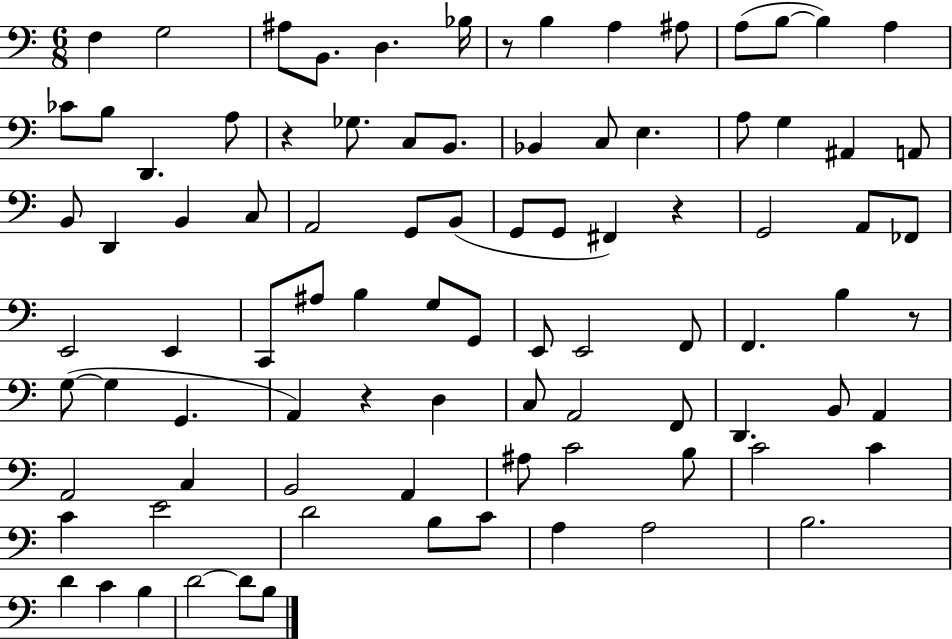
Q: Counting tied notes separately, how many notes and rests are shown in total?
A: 91